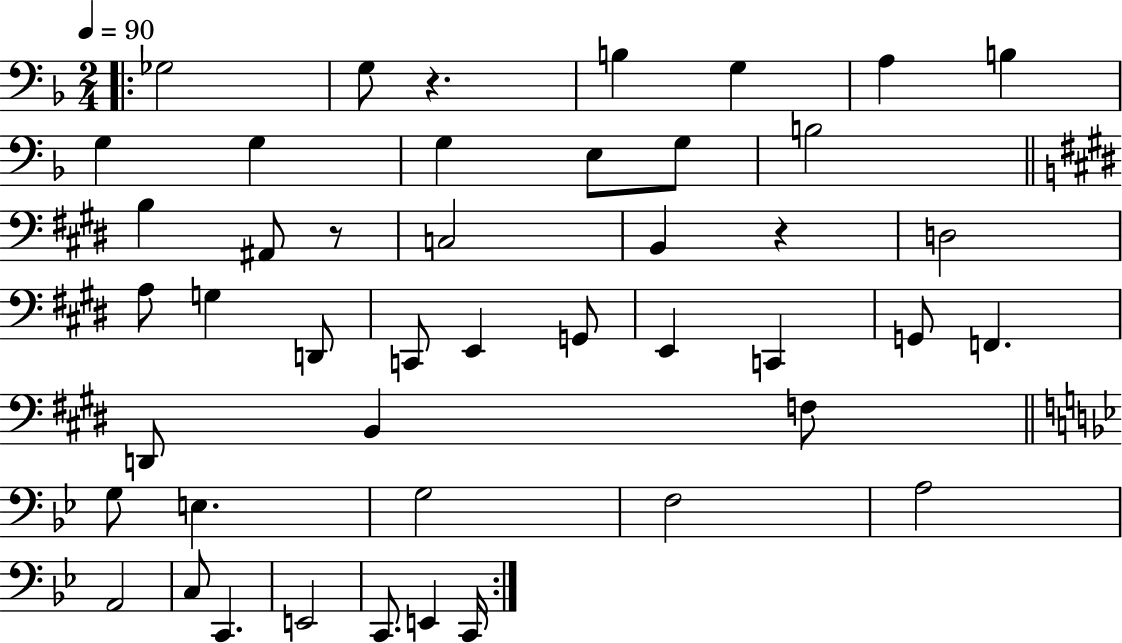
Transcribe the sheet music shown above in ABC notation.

X:1
T:
M:2/4
L:1/8
Q:1/4=90
K:F clef=bass
|: _G,4 | G, z3 | =B,2 G,2 | A,2 =B,2 |
G,2 G,2 | G,2 E, G, | =B,4 ||
K:E clef=bass
B,2 ^A,, z | =C,4 | B,,2 z2 | =D,4 |
A, =G,2 =D,, | =C,, E,,2 =G,, | E,,2 =C,,2 | =G,, =F,,3 |
=D,, B,,2 =F, ||
K:Bb clef=bass
G, =E,3 | G,4 | F,4 | A,4 |
A,,4 | C, C,,3 | =E,,4 | C,,3/2 =E,,2 C,,/2 :|